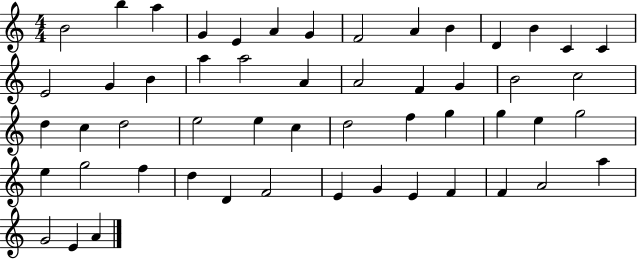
B4/h B5/q A5/q G4/q E4/q A4/q G4/q F4/h A4/q B4/q D4/q B4/q C4/q C4/q E4/h G4/q B4/q A5/q A5/h A4/q A4/h F4/q G4/q B4/h C5/h D5/q C5/q D5/h E5/h E5/q C5/q D5/h F5/q G5/q G5/q E5/q G5/h E5/q G5/h F5/q D5/q D4/q F4/h E4/q G4/q E4/q F4/q F4/q A4/h A5/q G4/h E4/q A4/q